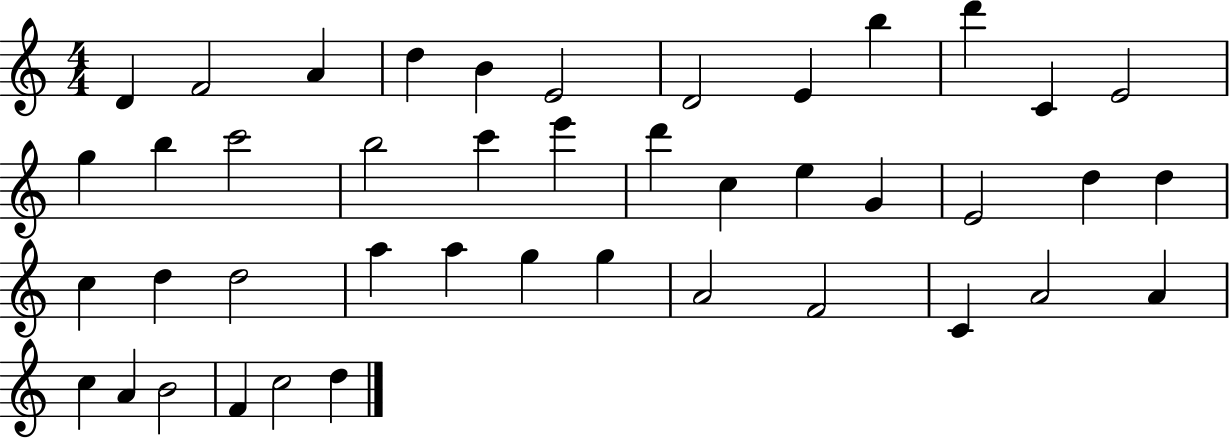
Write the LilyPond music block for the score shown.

{
  \clef treble
  \numericTimeSignature
  \time 4/4
  \key c \major
  d'4 f'2 a'4 | d''4 b'4 e'2 | d'2 e'4 b''4 | d'''4 c'4 e'2 | \break g''4 b''4 c'''2 | b''2 c'''4 e'''4 | d'''4 c''4 e''4 g'4 | e'2 d''4 d''4 | \break c''4 d''4 d''2 | a''4 a''4 g''4 g''4 | a'2 f'2 | c'4 a'2 a'4 | \break c''4 a'4 b'2 | f'4 c''2 d''4 | \bar "|."
}